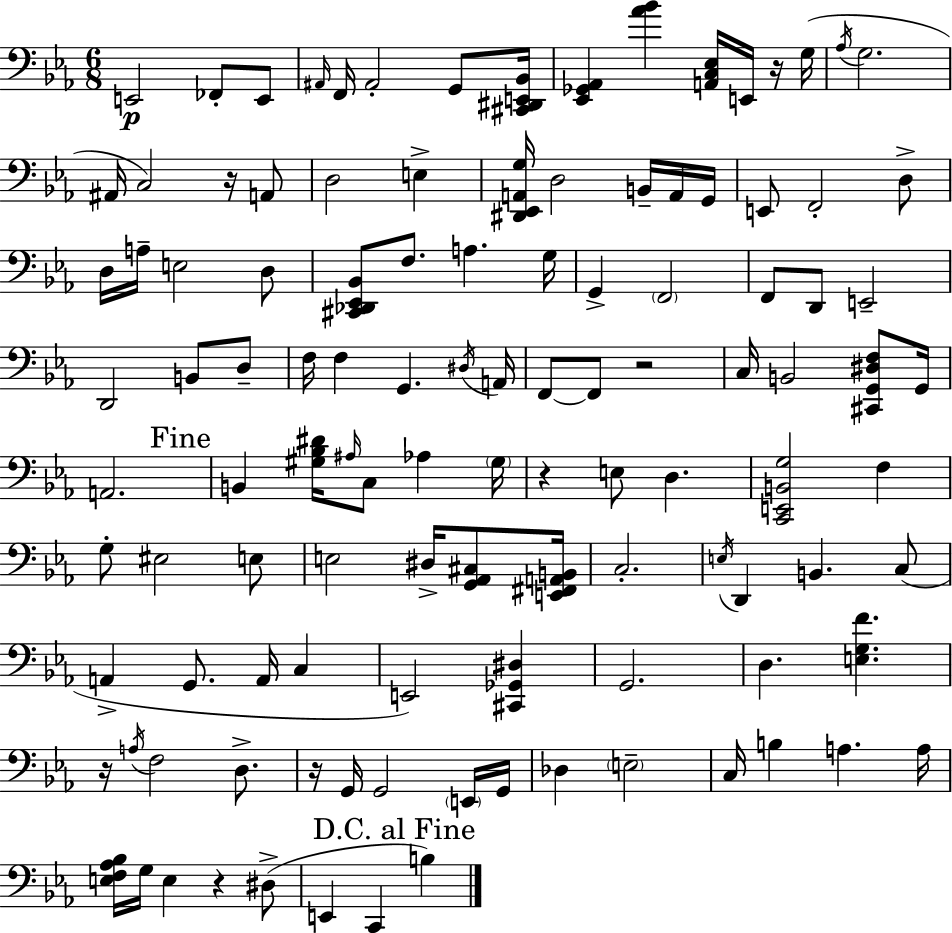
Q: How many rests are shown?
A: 7